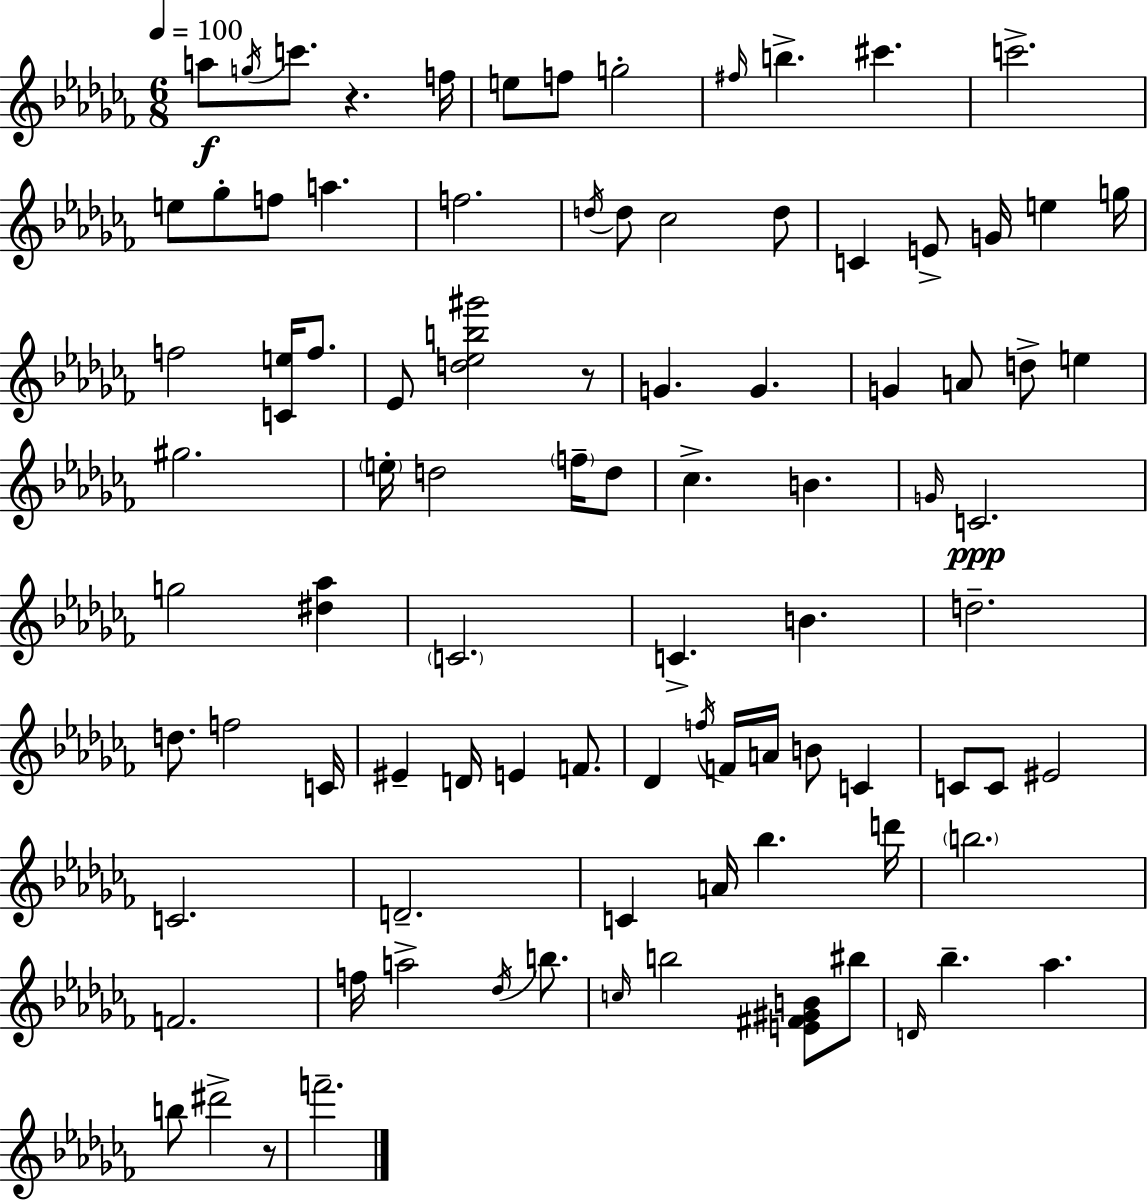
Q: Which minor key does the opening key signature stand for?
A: Ab minor